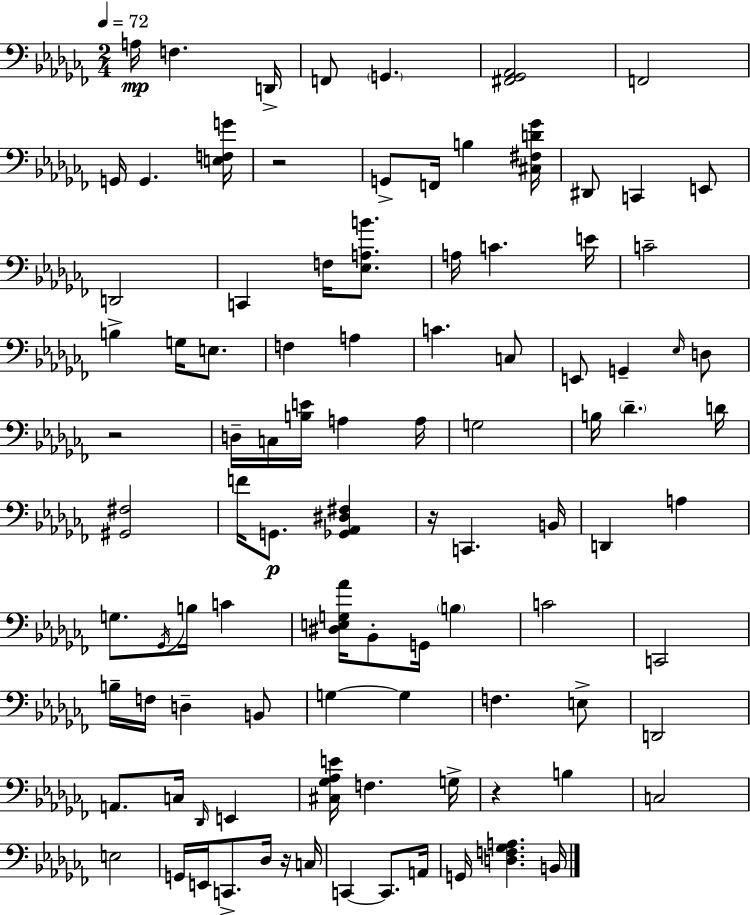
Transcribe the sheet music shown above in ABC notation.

X:1
T:
M:2/4
L:1/8
Q:1/4=72
K:Abm clef=bass
!mp!=A,/2 =F,3 !accent!=D,,/2 | =F,, =G,,3 | [^F,,G,,A,,]4 | =F,,4 |
=G,,/2 =G,,3 [=E,=F,=G]/2 | z4 | !accent!=G,, =F,,/2 =B,2 [^C,^F,=D_G]/2 | ^D,, =C,,2 =E,, |
=D,,4 | =C,,2 =F,/2 [E,=A,=B]3/2 | =A,/2 =C3 =E/2 | !tenuto!=C4 |
!accent!=B,2 =G,/2 =E,3/2 | =F,2 =A,2 | =C3 =C, | =E,, !tenuto!=G,,2 {_E,/2} =D, |
z4 | !tenuto!=D,/2 =C,/2 [=B,=E]/2 =A,2 =A,/2 | =G,4 | =B,/2 !tenuto!D3 =D/2 |
[^G,,^F,]4 | =F/2 !p!=G,,3/2 [_G,,A,,^D,^F,]2 | z/2 =C,,3 =B,,/2 | =D,,2 =A,2 |
=G,3/2 {/_G,,/2} =B,/2 =C2 | [^D,=E,=G,A]/2 .B,, =G,,/2 =B,2 | =C4 | =C,,4 |
!tenuto!=B,/2 =F,/2 !tenuto!=D,2 =B,, | =G,2- =G,2 | =F,3 !accent!=E, | =D,,4 |
=A,,3/2 =C,/2 {D,,/2} =E,,2 | [^C,G,A,=E]/2 =F,3 !accent!=G,/2 | z2 =B,2 | =C,4 |
=E,4 | =G,,/2 =E,,/2 !accent!=C,,3/2 D,/2 z/2 =C,/2 | =C,,2- =C,,3/2 =A,,/2 | =G,,/2 [=D,=F,_G,=A,]3 =B,,/2 |]